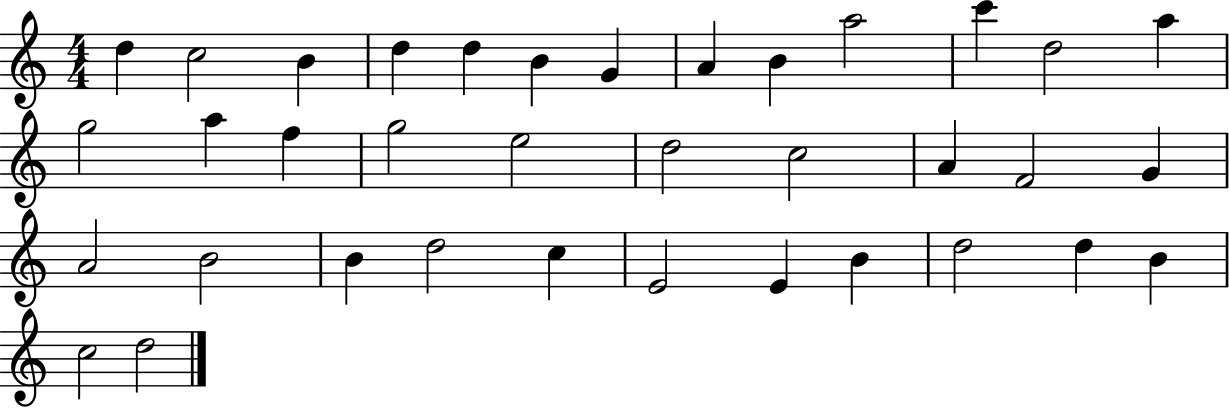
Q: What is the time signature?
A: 4/4